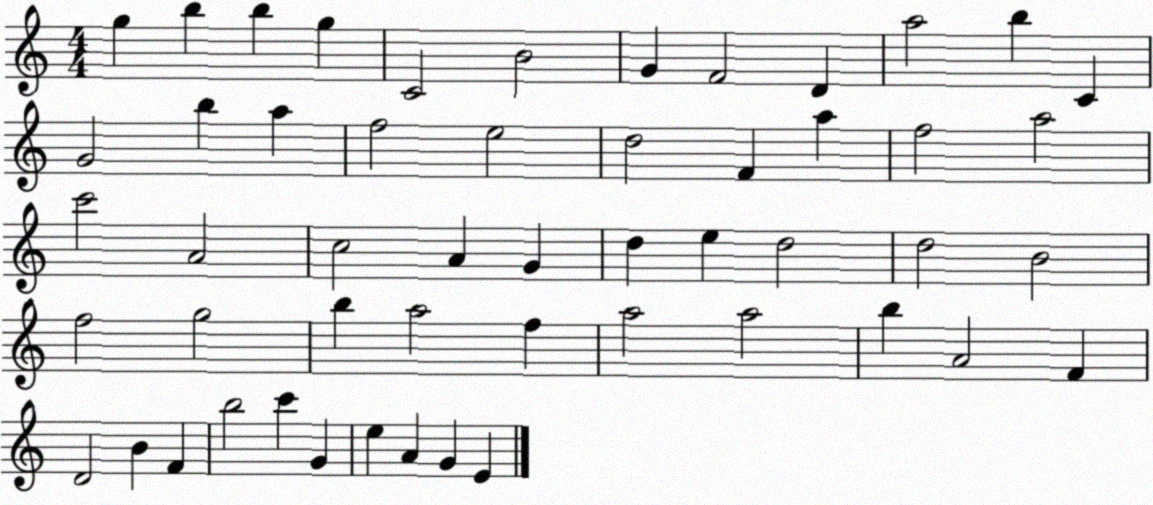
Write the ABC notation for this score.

X:1
T:
M:4/4
L:1/8
K:C
g2 b2 b2 g2 | C4 B4 | G2 F4 D2 | a4 b2 C2 |
G4 b2 a2 | f4 e4 | d4 F2 a2 | f4 a4 |
c'4 A4 | c4 A2 G2 | d2 e2 d4 | d4 B4 |
f4 g4 | b2 a4 f2 | a4 a4 | b2 A4 F2 |
D4 B2 F2 | b4 c'2 G2 | e2 A2 G2 E2 |]